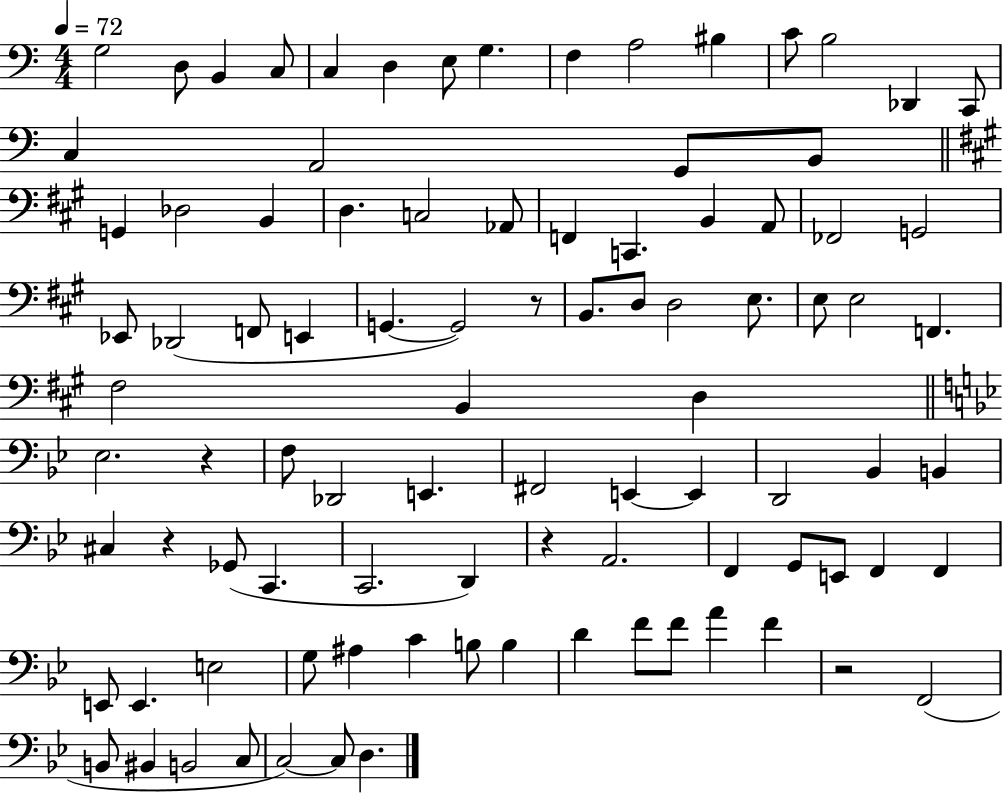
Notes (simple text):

G3/h D3/e B2/q C3/e C3/q D3/q E3/e G3/q. F3/q A3/h B#3/q C4/e B3/h Db2/q C2/e C3/q A2/h G2/e B2/e G2/q Db3/h B2/q D3/q. C3/h Ab2/e F2/q C2/q. B2/q A2/e Fb2/h G2/h Eb2/e Db2/h F2/e E2/q G2/q. G2/h R/e B2/e. D3/e D3/h E3/e. E3/e E3/h F2/q. F#3/h B2/q D3/q Eb3/h. R/q F3/e Db2/h E2/q. F#2/h E2/q E2/q D2/h Bb2/q B2/q C#3/q R/q Gb2/e C2/q. C2/h. D2/q R/q A2/h. F2/q G2/e E2/e F2/q F2/q E2/e E2/q. E3/h G3/e A#3/q C4/q B3/e B3/q D4/q F4/e F4/e A4/q F4/q R/h F2/h B2/e B#2/q B2/h C3/e C3/h C3/e D3/q.